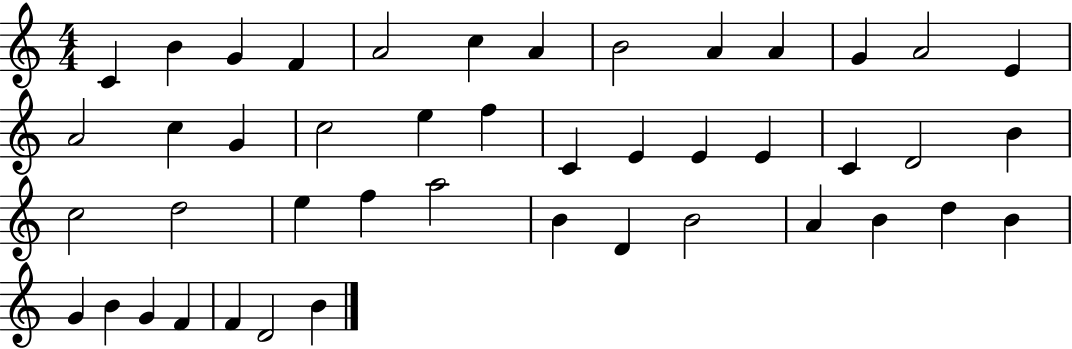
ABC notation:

X:1
T:
M:4/4
L:1/8
K:C
C2 B2 G2 F2 | A4 c2 A2 | B4 A2 A2 | G2 A4 E2 |
A4 c2 G2 | c4 e2 f2 | C2 E2 E2 E2 | C2 D4 B2 |
c4 d4 | e2 f2 a4 | B2 D2 B4 | A2 B2 d2 B2 |
G2 B2 G2 F2 | F2 D4 B2 |]